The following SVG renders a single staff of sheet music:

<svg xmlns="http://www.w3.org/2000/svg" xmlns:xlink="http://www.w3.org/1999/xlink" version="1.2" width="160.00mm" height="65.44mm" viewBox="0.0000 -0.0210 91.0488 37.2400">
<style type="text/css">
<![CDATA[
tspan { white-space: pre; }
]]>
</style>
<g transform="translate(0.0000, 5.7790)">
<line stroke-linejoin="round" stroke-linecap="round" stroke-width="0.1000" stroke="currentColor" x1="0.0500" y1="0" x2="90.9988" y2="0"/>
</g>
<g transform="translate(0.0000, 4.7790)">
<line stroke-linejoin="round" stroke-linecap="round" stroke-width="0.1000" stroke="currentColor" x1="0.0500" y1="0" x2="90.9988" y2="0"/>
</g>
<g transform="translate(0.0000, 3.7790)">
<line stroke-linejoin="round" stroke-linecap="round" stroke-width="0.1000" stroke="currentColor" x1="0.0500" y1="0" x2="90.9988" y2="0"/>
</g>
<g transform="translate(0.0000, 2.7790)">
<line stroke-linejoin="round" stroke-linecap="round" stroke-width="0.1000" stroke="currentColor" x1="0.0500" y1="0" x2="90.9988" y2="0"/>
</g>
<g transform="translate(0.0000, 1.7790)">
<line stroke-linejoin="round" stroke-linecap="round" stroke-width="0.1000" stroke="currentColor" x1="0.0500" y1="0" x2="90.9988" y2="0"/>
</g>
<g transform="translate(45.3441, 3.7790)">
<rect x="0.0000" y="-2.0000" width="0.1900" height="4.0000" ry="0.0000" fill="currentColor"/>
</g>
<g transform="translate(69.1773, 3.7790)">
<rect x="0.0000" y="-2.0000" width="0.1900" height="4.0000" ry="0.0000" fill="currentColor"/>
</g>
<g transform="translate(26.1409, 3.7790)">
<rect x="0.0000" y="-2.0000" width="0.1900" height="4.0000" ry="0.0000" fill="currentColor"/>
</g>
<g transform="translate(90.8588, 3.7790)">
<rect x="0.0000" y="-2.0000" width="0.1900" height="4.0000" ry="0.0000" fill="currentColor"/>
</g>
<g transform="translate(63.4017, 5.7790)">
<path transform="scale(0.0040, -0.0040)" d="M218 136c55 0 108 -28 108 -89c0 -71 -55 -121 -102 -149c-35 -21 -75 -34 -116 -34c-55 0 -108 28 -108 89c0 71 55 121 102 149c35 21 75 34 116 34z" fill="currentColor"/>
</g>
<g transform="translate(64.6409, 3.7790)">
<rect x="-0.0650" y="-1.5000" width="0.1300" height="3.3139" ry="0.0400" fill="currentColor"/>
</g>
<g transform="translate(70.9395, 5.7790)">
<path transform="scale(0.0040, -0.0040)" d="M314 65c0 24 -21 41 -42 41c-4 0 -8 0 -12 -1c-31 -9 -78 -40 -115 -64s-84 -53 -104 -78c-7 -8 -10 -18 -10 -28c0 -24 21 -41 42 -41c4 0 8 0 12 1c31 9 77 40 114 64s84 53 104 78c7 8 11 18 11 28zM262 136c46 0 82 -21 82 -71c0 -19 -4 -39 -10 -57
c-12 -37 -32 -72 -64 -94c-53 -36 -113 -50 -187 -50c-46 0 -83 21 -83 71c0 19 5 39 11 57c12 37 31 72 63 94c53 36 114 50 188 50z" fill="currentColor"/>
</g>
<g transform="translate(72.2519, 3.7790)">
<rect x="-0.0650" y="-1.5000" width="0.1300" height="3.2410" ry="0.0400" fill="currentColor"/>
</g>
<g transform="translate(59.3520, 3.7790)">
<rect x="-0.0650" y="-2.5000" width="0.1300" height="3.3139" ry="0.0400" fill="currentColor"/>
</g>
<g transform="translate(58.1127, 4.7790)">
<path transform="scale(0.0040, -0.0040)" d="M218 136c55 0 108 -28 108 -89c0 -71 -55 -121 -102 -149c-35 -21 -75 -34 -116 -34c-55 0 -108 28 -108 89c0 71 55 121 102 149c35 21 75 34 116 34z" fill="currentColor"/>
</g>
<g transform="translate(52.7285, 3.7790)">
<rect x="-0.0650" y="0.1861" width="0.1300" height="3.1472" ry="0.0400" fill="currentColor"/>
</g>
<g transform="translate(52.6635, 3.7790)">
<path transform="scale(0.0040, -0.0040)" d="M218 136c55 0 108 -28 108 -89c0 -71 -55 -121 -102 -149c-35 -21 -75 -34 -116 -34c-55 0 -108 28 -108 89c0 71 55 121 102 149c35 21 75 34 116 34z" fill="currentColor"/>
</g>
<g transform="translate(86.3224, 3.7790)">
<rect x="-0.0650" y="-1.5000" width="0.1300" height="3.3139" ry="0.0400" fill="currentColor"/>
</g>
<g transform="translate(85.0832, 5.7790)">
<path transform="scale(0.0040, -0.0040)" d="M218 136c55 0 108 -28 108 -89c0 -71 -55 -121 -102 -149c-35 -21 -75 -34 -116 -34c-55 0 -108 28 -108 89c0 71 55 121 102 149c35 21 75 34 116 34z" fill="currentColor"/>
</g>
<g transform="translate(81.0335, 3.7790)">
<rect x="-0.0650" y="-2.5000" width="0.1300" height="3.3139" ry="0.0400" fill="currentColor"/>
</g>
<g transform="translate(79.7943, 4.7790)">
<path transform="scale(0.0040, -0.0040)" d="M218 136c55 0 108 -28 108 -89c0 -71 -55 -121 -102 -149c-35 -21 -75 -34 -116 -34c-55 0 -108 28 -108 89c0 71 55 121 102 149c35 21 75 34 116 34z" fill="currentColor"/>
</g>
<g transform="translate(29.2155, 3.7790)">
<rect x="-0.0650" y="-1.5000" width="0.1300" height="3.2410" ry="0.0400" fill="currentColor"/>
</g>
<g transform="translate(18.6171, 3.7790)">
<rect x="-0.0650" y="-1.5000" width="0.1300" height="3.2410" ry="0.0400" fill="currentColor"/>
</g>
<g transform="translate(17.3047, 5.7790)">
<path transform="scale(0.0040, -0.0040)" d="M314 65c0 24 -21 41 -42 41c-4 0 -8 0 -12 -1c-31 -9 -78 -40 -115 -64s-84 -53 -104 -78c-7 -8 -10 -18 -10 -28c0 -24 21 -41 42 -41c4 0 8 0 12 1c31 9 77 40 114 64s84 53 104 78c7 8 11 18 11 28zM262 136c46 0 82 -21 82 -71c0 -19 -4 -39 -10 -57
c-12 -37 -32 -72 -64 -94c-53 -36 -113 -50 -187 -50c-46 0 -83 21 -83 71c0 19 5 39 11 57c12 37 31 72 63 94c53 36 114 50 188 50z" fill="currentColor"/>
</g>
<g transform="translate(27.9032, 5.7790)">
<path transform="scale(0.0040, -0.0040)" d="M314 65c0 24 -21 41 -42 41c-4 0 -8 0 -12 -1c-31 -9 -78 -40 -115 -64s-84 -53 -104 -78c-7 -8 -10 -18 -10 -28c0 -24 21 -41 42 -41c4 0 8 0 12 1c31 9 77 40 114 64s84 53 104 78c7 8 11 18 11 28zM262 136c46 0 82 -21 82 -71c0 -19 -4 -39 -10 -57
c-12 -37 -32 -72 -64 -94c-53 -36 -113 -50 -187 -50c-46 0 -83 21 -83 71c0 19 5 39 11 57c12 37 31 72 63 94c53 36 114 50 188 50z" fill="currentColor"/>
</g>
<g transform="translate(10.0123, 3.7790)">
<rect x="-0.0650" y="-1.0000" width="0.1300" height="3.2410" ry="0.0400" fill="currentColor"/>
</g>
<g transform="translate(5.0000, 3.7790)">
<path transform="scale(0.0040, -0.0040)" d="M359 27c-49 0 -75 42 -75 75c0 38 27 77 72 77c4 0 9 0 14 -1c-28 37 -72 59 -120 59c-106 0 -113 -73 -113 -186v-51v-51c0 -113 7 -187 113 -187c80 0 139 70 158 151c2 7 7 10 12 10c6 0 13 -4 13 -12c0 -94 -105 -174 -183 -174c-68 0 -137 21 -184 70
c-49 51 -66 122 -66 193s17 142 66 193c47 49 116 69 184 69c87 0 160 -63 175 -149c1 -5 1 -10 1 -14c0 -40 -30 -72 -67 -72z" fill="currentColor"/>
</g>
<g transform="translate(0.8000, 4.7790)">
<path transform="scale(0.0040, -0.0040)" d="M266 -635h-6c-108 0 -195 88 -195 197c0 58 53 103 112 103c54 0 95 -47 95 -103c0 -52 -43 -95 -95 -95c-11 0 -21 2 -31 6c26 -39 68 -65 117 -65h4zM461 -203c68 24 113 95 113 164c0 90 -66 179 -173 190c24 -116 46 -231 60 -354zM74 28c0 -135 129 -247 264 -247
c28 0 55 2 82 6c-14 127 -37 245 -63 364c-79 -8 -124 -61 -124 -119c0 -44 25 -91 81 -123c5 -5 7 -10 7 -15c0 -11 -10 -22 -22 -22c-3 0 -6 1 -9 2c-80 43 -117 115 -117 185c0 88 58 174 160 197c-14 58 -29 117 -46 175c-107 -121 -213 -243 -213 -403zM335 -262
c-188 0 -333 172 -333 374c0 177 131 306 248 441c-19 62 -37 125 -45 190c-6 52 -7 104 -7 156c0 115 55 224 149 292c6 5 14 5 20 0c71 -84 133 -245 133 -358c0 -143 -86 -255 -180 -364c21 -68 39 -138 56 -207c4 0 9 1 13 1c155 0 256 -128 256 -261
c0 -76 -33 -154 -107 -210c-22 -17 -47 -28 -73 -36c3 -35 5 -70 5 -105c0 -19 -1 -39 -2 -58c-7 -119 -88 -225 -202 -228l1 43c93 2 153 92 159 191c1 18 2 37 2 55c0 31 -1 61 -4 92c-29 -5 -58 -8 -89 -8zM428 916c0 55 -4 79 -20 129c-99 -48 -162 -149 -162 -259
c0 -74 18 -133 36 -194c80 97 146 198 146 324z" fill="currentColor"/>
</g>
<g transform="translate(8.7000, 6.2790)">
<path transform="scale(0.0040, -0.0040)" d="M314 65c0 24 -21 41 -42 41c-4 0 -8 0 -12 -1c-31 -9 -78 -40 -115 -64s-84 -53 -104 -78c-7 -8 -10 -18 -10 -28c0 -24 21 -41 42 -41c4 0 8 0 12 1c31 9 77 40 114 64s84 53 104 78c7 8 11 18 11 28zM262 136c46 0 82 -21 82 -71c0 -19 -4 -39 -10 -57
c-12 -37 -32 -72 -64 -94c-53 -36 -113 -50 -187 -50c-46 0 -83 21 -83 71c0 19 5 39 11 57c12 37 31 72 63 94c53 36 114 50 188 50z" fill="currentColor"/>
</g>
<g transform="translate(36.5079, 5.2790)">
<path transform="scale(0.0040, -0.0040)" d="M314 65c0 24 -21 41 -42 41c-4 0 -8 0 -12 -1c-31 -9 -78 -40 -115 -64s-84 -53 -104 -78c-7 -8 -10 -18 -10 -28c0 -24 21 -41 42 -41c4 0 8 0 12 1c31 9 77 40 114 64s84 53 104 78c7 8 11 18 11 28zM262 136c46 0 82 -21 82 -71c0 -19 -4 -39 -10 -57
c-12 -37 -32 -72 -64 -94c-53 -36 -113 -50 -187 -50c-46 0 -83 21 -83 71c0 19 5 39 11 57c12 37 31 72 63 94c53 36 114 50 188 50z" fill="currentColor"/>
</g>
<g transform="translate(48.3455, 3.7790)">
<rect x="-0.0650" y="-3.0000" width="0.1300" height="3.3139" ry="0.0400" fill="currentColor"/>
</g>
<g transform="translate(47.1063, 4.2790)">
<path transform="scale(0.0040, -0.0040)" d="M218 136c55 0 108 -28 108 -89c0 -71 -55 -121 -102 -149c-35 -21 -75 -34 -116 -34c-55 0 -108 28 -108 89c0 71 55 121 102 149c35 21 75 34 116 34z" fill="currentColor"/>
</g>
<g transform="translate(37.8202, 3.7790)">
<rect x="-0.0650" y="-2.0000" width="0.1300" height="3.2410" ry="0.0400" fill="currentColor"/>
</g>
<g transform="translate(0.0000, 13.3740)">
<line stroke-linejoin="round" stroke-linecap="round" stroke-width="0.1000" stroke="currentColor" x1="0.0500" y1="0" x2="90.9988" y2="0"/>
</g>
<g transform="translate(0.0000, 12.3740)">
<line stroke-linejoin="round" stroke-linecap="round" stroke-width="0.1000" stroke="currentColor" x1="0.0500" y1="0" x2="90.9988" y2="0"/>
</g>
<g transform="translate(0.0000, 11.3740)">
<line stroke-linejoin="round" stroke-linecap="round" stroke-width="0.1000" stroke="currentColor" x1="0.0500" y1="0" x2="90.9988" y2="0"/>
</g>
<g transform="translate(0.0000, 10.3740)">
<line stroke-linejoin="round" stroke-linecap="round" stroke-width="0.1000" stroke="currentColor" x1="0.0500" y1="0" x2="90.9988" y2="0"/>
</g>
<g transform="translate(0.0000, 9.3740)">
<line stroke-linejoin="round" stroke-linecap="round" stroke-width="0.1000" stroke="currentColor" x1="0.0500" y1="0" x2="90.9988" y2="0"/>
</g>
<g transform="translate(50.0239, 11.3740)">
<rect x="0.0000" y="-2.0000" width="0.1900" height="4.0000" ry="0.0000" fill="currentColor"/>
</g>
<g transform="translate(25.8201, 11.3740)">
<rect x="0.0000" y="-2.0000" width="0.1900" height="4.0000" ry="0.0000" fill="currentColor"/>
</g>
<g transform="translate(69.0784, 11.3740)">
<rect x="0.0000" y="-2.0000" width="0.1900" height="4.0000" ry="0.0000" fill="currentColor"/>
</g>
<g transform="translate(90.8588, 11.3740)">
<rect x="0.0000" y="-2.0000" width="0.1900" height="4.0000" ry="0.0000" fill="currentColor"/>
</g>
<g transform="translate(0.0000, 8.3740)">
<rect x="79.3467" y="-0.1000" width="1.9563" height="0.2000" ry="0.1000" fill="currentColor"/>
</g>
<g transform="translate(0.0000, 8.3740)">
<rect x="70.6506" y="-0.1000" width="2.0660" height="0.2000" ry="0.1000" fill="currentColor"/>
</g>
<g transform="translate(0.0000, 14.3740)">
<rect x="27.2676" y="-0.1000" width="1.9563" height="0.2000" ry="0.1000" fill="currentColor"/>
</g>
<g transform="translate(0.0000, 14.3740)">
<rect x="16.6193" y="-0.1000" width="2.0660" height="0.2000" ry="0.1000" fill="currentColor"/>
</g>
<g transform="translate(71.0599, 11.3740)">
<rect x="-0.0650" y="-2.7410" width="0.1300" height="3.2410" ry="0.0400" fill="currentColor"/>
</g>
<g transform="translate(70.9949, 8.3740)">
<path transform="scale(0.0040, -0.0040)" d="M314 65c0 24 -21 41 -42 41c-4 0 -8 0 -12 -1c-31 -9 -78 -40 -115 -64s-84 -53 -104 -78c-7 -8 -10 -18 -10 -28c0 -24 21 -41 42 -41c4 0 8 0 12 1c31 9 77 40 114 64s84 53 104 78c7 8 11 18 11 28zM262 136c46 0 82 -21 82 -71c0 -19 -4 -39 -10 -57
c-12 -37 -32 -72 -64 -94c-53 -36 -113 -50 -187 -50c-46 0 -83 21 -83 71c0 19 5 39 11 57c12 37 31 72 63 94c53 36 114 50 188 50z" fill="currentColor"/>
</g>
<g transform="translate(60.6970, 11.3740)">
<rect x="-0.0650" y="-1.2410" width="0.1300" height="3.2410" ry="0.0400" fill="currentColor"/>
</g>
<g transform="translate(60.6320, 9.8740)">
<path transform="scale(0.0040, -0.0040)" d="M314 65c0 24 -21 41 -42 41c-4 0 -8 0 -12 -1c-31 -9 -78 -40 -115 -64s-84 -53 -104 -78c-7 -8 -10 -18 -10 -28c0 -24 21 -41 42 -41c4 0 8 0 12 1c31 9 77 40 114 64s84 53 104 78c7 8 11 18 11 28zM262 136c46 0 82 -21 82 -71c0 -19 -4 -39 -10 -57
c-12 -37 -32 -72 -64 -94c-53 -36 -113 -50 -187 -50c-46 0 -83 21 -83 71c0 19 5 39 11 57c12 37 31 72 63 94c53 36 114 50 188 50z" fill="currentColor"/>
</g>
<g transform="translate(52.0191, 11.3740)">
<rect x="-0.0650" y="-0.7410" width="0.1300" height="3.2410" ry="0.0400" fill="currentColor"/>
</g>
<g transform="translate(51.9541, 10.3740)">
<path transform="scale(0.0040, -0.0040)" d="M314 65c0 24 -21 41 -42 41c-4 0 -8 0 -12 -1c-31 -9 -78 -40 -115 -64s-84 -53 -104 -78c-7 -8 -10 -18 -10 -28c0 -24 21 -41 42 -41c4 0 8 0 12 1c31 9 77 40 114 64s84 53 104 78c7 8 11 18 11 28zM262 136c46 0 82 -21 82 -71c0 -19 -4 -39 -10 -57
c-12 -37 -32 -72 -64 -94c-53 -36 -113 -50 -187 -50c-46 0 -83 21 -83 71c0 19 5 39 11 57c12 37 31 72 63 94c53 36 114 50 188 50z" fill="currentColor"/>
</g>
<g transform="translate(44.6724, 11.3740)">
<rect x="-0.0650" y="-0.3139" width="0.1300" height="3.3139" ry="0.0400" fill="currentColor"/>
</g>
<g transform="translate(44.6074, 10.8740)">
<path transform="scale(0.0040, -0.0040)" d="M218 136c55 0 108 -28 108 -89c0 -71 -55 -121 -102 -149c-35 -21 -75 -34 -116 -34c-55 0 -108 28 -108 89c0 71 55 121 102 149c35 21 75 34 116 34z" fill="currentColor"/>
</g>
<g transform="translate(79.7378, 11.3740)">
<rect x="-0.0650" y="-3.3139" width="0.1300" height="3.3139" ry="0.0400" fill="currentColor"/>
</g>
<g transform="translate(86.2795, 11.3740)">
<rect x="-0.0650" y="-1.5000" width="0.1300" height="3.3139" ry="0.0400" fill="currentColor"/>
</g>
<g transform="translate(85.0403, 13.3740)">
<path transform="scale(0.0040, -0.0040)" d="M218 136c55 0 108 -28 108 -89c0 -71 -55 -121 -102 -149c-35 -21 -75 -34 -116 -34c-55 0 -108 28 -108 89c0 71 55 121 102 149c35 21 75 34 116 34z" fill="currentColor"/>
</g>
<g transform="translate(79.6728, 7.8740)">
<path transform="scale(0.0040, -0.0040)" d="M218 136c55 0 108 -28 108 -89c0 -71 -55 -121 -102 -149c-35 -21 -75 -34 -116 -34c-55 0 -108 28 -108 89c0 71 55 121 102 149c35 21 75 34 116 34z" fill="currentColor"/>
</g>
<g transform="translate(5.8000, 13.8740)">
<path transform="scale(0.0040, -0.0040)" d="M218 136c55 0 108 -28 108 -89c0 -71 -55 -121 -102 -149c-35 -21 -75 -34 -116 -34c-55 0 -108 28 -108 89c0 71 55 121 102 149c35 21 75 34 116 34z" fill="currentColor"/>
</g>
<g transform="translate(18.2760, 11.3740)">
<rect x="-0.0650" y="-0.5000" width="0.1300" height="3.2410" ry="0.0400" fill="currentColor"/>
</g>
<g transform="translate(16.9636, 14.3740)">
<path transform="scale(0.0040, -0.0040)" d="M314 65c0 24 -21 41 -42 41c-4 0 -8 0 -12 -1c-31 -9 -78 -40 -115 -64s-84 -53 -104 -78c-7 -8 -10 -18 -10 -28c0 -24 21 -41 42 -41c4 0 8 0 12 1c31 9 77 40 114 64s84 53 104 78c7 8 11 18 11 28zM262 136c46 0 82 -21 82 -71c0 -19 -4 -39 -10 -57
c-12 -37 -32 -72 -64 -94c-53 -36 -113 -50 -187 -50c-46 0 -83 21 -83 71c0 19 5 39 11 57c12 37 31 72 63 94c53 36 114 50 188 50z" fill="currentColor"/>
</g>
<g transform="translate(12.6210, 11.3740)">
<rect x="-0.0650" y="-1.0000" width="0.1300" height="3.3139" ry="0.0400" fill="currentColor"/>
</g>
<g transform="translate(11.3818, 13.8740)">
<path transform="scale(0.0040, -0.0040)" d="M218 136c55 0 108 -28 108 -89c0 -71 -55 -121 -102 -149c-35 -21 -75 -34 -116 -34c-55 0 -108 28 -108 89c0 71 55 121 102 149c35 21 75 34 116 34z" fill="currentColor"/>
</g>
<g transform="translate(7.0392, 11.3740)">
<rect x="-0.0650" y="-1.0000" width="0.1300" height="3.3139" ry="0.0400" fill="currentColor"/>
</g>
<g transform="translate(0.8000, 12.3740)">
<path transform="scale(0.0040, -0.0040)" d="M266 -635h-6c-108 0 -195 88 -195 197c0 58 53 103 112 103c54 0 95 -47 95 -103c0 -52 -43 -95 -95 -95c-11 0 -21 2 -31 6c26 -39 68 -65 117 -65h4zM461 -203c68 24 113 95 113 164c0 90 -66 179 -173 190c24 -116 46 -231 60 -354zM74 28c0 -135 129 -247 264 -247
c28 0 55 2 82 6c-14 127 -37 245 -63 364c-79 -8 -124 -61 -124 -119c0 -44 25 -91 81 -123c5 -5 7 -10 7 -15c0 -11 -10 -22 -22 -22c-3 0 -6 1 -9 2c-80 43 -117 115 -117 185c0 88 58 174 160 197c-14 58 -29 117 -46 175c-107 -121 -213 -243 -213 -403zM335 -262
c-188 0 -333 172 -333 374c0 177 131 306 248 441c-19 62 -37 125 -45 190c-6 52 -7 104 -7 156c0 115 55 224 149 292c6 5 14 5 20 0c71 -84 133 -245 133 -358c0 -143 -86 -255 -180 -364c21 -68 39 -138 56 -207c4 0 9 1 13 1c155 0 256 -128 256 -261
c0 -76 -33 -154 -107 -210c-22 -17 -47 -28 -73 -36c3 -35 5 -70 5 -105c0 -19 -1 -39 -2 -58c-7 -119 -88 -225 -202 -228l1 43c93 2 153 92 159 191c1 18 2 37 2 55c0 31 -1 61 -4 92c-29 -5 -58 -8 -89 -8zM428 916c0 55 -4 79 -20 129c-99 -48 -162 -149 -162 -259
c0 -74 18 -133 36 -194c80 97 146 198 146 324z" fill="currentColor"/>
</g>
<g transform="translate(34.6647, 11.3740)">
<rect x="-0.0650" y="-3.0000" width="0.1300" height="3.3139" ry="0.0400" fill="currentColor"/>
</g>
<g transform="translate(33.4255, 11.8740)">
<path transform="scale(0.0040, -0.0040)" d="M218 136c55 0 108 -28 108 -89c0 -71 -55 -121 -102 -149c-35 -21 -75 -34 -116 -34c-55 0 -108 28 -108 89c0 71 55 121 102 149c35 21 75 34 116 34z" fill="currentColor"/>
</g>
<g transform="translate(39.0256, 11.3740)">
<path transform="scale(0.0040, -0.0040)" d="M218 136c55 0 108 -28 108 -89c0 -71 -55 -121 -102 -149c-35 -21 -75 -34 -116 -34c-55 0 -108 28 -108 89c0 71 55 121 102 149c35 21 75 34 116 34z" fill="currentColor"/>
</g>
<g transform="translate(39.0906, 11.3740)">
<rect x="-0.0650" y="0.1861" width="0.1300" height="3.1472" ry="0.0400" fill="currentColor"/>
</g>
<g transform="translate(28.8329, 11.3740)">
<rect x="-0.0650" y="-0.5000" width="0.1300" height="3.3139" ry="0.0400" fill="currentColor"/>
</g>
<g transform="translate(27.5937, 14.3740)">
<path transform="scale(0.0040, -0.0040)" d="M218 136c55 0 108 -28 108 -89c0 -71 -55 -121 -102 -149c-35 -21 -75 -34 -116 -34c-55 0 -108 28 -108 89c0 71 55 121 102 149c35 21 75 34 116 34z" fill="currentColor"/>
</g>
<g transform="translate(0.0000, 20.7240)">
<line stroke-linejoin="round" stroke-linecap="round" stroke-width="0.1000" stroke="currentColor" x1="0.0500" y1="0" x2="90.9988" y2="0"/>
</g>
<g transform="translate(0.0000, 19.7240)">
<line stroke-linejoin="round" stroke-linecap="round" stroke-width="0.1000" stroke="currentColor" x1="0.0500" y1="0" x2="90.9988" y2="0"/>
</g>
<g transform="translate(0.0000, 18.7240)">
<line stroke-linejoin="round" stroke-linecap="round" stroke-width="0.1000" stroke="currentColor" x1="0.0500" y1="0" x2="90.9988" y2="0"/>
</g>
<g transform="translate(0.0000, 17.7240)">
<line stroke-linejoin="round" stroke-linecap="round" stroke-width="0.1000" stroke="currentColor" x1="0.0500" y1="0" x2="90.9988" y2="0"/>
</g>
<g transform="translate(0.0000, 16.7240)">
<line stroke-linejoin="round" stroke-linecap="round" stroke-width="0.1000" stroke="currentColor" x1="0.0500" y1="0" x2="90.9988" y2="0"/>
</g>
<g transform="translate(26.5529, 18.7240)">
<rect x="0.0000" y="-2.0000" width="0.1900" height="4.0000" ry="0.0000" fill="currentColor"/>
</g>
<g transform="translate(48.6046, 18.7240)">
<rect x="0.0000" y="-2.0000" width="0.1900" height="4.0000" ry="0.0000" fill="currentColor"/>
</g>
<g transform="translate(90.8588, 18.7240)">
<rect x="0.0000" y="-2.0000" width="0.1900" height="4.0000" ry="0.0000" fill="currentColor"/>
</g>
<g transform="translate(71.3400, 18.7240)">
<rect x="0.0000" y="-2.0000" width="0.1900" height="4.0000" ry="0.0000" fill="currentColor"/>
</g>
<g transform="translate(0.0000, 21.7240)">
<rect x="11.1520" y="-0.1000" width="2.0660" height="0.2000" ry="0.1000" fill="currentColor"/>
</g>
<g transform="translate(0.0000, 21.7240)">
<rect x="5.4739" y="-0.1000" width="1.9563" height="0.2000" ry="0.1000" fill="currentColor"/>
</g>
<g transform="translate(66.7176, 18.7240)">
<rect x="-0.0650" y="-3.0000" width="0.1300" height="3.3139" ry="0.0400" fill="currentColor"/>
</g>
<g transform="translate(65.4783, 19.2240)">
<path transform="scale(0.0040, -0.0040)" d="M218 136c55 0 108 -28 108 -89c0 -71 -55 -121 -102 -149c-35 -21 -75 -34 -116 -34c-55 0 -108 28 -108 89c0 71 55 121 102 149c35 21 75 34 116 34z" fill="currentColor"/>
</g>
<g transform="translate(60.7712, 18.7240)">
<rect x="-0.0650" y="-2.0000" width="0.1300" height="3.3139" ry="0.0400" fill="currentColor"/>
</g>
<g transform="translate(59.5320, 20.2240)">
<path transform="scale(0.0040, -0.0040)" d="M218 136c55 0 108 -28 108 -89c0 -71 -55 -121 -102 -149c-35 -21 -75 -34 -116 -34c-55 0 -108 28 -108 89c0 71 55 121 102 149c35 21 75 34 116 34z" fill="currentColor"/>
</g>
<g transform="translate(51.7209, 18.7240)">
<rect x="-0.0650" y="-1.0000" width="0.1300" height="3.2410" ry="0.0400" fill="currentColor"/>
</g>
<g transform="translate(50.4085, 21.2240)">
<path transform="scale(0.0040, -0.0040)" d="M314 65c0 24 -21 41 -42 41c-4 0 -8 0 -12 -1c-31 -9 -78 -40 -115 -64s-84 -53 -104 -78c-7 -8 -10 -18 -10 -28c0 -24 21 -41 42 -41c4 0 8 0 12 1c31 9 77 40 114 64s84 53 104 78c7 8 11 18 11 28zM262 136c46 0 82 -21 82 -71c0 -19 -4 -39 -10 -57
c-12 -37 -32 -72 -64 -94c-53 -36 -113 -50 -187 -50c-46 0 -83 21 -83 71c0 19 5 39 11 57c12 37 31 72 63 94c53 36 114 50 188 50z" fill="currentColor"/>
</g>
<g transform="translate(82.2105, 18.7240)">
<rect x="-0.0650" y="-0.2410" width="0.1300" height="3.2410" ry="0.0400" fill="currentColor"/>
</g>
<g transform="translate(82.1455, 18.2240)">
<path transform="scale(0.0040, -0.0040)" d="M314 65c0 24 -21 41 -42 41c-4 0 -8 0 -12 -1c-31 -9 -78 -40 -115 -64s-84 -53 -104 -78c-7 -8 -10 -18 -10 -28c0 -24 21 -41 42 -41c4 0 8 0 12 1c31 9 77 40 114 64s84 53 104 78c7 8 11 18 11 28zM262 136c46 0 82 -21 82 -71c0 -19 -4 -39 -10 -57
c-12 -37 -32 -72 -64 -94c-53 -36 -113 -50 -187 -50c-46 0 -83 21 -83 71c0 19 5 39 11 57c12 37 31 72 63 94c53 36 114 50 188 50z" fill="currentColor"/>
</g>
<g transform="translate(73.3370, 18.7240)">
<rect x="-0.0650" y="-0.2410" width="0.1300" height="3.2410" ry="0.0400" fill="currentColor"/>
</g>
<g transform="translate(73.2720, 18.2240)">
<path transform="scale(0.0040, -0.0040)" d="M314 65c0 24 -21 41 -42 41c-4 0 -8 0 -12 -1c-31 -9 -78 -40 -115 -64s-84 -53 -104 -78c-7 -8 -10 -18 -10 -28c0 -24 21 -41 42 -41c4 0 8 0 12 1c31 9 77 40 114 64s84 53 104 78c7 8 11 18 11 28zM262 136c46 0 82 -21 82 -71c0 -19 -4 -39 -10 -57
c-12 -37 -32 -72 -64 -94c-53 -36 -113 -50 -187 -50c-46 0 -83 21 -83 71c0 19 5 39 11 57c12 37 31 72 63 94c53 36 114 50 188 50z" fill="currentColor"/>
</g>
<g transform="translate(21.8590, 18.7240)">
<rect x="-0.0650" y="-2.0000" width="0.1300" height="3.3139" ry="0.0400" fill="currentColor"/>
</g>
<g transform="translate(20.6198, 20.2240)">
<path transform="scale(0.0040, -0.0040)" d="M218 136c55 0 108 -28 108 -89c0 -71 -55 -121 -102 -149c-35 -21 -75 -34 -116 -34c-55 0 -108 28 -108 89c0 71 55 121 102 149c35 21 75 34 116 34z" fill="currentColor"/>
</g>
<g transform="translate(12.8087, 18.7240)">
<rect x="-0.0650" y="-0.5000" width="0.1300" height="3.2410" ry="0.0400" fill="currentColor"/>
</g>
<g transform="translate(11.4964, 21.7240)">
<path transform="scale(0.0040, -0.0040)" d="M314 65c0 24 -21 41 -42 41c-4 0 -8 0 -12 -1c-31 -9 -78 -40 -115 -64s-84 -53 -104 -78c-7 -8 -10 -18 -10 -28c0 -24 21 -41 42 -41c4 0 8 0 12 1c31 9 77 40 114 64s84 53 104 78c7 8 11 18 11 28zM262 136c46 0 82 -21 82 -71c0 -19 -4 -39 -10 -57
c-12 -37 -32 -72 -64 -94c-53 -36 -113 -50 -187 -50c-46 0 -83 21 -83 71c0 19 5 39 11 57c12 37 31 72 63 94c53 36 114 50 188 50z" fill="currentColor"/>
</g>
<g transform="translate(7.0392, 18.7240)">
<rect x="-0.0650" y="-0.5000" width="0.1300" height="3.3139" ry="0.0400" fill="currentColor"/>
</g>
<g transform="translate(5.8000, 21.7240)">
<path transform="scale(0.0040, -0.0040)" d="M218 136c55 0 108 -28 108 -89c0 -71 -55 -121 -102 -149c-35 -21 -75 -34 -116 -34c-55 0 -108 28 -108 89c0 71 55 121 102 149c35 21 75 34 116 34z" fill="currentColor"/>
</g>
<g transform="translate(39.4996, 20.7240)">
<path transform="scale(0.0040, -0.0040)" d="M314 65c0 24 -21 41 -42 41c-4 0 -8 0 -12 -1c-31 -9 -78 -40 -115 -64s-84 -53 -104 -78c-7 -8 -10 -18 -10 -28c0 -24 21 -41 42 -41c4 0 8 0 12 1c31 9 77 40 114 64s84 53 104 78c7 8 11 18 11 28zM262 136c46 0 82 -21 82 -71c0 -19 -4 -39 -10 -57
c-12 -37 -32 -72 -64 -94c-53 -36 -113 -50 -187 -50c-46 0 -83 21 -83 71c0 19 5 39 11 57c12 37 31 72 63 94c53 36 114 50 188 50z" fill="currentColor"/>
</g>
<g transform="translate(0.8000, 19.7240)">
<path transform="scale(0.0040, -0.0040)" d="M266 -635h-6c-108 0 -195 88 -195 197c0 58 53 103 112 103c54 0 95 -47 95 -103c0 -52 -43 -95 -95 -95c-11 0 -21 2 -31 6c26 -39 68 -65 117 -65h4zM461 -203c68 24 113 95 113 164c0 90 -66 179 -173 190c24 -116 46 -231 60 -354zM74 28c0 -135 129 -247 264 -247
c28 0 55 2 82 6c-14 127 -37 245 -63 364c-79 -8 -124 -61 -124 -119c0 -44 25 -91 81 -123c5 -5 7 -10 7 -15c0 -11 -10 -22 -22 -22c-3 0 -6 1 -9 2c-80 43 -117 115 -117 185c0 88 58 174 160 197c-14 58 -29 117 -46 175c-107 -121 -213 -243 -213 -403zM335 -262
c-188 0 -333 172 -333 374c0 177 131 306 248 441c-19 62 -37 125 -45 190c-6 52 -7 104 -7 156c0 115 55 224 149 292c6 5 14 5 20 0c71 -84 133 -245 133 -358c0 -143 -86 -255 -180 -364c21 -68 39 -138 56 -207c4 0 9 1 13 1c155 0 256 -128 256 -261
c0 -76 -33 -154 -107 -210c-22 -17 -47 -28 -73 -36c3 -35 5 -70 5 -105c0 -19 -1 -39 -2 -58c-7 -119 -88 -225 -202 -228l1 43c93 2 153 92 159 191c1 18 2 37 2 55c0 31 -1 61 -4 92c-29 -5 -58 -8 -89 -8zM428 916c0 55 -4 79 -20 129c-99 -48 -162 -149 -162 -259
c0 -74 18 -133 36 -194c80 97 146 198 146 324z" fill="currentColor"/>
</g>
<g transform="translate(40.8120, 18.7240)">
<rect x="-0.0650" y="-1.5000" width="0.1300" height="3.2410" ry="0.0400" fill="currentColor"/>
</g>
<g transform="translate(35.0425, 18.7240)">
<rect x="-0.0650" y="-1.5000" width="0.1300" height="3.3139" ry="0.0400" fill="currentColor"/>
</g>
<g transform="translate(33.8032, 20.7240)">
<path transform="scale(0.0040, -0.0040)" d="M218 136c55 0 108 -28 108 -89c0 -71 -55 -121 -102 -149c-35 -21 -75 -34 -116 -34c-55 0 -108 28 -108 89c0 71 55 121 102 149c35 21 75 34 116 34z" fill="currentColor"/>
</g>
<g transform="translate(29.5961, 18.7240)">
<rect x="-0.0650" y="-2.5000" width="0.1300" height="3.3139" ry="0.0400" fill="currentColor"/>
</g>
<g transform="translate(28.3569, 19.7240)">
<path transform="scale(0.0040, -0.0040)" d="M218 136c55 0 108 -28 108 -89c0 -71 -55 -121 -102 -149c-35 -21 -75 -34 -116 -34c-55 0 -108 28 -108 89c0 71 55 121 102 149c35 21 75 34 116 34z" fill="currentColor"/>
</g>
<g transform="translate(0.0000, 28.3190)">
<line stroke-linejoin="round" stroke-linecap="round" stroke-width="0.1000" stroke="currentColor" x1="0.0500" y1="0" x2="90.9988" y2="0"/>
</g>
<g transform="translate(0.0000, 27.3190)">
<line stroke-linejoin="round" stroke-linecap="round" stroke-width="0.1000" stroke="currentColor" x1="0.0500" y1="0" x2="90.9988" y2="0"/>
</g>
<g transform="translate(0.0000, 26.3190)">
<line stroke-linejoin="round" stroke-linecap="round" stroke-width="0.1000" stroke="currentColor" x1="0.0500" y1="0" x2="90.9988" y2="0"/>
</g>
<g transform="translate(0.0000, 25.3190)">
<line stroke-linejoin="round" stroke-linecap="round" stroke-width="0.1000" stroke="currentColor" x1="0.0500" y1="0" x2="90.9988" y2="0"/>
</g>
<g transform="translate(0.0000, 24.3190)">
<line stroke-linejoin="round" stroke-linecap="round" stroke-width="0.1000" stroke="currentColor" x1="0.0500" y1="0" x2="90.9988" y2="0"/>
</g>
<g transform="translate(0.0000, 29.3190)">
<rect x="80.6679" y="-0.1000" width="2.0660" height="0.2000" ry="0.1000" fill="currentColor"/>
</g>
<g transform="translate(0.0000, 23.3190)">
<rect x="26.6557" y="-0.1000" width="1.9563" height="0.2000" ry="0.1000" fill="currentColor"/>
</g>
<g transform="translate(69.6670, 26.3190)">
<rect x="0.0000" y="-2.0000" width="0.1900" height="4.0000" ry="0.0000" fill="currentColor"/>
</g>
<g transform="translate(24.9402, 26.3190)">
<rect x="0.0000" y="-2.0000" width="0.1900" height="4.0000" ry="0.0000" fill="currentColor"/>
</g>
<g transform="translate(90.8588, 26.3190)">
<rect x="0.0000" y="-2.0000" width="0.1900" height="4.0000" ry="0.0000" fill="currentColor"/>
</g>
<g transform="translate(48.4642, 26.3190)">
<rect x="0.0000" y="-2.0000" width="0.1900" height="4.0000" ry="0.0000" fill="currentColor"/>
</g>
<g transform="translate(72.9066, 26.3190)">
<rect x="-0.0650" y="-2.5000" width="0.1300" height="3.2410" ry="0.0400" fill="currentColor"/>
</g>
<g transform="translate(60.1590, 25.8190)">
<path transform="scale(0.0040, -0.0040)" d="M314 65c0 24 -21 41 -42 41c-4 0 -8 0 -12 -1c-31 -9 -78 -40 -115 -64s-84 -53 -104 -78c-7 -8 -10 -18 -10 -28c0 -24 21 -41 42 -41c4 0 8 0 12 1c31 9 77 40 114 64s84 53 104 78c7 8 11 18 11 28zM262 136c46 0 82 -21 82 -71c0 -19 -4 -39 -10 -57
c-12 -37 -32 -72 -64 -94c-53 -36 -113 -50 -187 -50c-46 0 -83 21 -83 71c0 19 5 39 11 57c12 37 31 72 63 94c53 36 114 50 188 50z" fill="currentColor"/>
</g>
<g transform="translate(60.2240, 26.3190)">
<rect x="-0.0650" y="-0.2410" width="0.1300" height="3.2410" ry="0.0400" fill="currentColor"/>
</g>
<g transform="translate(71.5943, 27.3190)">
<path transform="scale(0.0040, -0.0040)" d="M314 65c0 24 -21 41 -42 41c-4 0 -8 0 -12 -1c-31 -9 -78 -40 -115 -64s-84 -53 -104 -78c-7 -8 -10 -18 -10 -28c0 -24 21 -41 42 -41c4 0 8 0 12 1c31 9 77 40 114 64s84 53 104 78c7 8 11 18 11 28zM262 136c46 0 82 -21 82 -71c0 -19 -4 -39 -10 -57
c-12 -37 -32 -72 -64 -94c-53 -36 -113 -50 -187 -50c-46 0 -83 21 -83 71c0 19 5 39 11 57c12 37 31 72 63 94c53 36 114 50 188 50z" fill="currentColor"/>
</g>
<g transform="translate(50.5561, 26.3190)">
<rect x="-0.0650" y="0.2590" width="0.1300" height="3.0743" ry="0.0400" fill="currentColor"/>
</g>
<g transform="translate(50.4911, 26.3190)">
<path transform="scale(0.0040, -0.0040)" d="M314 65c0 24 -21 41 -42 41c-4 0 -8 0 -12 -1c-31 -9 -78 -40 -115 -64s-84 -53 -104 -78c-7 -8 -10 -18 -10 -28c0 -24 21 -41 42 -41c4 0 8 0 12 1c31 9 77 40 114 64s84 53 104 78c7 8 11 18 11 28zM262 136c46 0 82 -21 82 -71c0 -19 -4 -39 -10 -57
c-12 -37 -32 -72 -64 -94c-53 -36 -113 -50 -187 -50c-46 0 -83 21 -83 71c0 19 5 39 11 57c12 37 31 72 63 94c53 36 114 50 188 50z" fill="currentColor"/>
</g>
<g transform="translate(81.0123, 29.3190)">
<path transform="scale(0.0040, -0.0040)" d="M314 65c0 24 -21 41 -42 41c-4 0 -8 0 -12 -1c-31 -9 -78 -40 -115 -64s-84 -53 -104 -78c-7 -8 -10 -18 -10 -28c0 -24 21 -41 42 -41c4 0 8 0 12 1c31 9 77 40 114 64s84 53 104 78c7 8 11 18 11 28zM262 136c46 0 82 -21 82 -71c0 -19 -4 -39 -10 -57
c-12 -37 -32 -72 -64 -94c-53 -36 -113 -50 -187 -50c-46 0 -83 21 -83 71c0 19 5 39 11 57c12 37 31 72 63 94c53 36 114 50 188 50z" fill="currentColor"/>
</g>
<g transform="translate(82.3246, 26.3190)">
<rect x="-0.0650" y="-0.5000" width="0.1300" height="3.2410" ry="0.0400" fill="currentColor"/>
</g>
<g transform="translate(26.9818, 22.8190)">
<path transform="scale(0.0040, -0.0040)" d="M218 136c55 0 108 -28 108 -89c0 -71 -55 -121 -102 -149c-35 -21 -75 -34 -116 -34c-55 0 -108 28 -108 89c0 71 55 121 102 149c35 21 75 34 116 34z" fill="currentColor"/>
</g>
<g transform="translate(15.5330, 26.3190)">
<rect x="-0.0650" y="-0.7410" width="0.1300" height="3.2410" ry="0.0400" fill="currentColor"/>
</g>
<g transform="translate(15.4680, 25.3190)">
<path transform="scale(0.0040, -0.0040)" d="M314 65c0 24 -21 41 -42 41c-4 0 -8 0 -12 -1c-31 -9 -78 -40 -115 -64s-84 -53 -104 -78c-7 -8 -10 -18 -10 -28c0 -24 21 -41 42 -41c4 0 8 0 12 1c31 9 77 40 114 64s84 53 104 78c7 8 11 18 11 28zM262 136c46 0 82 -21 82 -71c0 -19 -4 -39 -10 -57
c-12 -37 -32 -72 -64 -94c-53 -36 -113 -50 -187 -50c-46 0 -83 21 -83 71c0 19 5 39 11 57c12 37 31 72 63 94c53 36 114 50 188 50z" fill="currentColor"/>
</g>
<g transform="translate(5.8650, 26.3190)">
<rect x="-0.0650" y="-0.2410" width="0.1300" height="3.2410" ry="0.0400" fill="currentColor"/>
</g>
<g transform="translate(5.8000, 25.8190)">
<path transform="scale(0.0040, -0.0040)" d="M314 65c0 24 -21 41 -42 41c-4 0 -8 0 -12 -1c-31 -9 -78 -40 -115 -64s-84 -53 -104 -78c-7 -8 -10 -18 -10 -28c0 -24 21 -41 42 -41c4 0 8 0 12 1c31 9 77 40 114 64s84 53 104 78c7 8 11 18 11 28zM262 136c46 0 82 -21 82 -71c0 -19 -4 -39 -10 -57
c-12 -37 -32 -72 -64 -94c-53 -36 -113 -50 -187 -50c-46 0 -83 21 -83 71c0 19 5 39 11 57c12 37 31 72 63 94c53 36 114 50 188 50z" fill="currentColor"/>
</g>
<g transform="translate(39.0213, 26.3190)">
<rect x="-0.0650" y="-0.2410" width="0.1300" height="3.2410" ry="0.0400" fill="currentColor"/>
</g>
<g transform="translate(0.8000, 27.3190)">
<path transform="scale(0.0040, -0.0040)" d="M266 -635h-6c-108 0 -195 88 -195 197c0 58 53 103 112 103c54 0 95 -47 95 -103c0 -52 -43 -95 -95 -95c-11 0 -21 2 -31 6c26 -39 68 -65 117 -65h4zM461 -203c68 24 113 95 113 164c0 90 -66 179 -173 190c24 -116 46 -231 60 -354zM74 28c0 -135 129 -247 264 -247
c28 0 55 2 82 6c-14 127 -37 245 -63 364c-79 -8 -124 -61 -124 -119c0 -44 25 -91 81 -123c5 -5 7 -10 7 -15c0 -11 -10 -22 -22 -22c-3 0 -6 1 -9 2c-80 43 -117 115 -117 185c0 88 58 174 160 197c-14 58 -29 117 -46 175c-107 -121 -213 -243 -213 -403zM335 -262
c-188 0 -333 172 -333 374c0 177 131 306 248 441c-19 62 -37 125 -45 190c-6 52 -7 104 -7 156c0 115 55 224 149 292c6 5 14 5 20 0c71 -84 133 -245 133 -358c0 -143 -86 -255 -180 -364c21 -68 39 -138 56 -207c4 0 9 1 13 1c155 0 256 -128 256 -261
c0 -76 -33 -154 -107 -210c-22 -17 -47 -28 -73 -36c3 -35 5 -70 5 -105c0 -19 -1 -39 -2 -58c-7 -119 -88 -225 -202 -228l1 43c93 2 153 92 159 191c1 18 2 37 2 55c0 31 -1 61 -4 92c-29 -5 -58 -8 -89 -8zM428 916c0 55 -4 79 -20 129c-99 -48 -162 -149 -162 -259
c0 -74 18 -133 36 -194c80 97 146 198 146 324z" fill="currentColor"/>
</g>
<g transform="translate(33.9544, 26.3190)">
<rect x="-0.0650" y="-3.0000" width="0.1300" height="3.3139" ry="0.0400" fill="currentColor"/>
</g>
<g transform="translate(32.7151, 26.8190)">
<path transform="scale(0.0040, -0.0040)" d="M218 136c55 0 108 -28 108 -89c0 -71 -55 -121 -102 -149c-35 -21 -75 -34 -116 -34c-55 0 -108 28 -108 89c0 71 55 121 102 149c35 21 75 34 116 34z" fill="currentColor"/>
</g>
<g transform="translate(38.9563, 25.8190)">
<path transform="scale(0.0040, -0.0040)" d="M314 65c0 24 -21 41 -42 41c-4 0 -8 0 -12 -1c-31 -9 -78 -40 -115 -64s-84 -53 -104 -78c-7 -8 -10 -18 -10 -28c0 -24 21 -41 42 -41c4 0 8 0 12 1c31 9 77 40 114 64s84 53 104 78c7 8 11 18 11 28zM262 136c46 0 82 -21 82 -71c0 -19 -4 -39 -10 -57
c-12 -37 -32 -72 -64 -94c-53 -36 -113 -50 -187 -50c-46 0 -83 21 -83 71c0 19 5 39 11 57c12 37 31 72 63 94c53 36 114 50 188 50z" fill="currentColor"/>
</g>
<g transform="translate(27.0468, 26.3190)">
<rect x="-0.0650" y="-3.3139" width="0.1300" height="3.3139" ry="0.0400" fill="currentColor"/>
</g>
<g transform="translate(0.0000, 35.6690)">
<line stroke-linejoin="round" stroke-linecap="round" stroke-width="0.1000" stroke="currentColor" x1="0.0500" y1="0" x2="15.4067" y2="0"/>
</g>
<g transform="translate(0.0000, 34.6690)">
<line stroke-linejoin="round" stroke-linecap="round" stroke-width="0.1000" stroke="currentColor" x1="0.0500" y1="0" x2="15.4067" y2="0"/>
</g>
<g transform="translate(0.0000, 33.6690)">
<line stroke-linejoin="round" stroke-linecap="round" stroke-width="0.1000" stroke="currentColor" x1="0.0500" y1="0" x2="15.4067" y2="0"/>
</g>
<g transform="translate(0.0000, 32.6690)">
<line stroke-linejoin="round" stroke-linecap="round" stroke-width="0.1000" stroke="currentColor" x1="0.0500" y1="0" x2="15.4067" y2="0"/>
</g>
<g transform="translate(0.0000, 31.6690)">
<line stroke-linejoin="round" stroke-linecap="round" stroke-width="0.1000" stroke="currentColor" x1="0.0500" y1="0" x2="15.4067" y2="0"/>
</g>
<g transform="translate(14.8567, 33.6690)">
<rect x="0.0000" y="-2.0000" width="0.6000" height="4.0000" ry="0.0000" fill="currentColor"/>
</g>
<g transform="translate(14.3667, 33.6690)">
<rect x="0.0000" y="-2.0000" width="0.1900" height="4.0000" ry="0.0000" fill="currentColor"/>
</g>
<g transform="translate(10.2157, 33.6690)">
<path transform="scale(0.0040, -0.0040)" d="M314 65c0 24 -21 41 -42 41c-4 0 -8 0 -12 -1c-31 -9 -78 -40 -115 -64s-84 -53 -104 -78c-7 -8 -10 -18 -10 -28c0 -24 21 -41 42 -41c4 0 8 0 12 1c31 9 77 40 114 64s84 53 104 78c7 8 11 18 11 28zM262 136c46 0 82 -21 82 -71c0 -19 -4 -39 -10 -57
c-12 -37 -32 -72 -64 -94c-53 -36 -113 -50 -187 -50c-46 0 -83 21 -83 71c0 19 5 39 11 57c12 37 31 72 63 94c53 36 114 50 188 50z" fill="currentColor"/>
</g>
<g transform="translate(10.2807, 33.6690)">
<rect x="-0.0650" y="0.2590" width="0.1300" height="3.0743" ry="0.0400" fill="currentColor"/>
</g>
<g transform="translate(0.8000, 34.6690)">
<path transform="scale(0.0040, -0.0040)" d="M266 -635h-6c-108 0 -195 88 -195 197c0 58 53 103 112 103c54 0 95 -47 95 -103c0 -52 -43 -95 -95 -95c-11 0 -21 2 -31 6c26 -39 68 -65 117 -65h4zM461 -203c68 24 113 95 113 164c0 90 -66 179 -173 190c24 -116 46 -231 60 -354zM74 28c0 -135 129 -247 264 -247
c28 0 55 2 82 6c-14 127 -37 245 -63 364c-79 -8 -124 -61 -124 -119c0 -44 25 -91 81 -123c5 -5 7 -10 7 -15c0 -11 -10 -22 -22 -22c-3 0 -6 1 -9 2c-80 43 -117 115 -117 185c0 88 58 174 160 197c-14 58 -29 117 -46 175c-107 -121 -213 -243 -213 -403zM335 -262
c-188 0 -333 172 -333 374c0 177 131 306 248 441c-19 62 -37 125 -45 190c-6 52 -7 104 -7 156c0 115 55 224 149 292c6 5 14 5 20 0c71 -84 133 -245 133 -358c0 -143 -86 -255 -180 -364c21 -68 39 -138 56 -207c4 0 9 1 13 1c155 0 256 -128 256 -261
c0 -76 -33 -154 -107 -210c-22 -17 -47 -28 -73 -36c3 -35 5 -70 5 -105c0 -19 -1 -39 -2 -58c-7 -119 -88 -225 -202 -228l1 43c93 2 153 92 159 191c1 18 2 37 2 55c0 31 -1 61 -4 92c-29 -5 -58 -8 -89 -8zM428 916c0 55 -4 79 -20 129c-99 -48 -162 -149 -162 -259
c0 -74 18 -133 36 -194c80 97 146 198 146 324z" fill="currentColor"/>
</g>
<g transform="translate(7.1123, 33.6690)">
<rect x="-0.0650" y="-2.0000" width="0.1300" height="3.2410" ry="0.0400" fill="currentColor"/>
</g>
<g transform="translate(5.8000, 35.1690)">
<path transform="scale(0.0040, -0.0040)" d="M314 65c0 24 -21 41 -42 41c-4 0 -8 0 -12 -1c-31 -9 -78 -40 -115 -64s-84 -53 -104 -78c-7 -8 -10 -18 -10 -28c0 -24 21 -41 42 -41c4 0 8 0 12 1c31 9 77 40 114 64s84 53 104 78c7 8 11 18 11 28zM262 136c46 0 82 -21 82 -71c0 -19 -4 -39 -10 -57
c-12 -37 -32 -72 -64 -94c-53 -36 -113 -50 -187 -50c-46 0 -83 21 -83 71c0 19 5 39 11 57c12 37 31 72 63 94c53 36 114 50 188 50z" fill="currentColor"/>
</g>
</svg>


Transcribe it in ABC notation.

X:1
T:
M:C
L:1/8
K:C
D4 E4 | E4 F4 | A2 B2 G2 E2 | E4 G2 E2 |
D2 D2 C4 | C2 A2 B2 c2 | d4 e4 | a4 b2 E2 |
C2 C4 F2 | G2 E2 E4 | D4 F2 A2 | c4 c4 |
c4 d4 | b2 A2 c4 | B4 c4 | G4 C4 |
F4 B4 |]